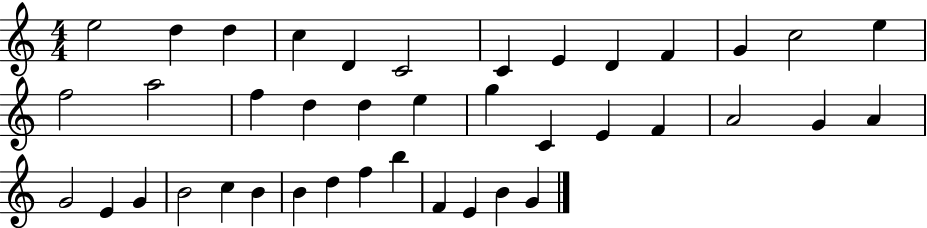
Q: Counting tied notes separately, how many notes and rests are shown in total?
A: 40